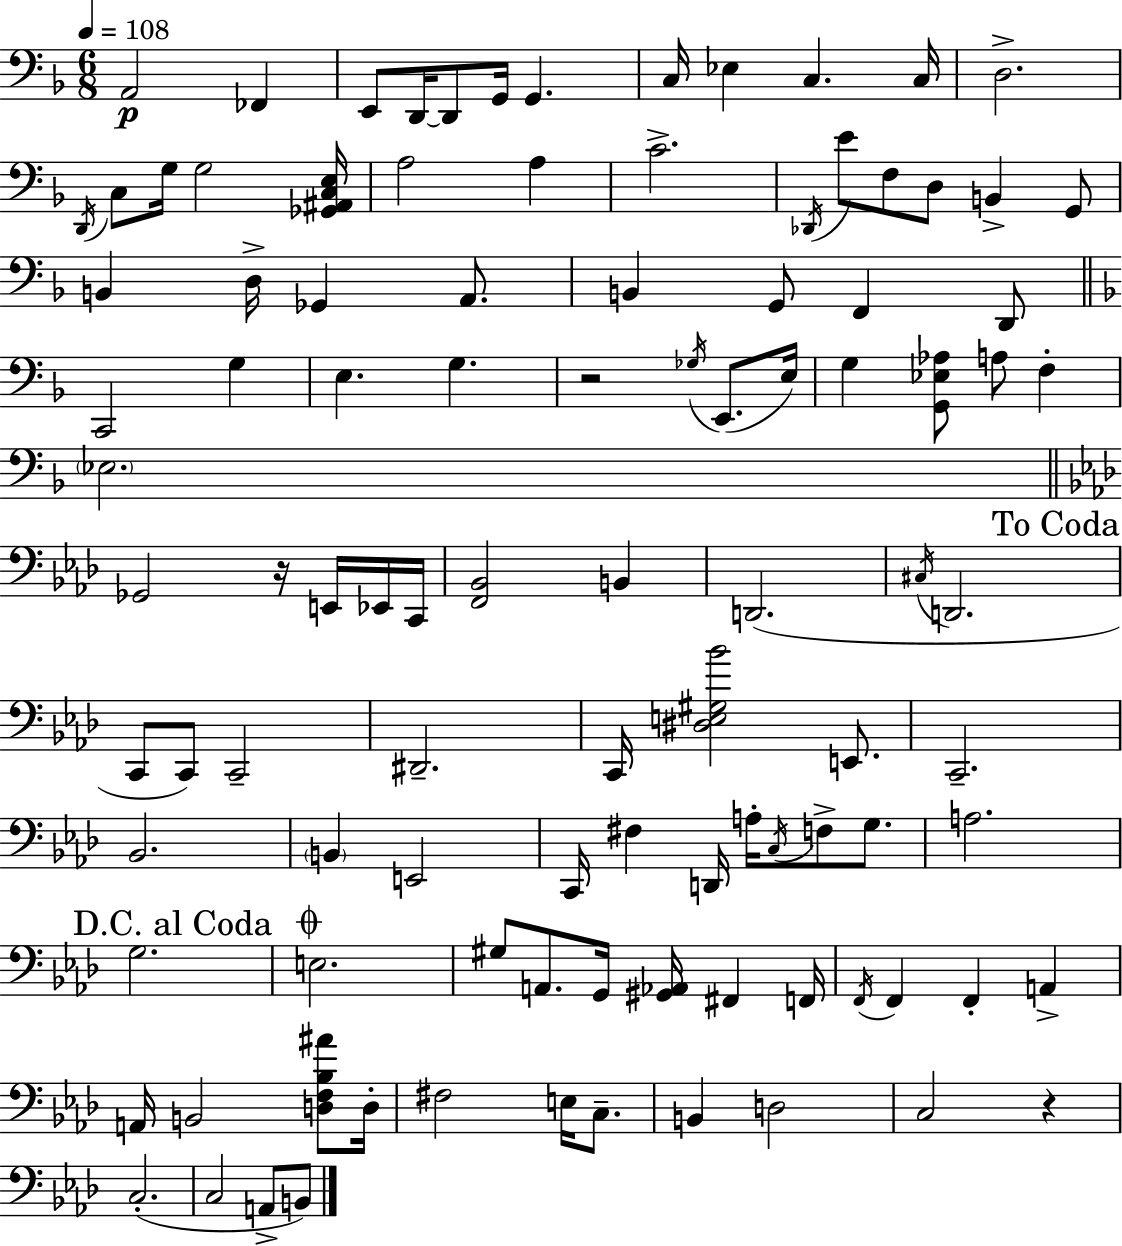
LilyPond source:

{
  \clef bass
  \numericTimeSignature
  \time 6/8
  \key d \minor
  \tempo 4 = 108
  a,2\p fes,4 | e,8 d,16~ d,8 g,16 g,4. | c16 ees4 c4. c16 | d2.-> | \break \acciaccatura { d,16 } c8 g16 g2 <ges, ais, c e>16 | a2 a4 | c'2.-> | \acciaccatura { des,16 } e'8 f8 d8 b,4-> g,8 | \break b,4 d16-> ges,4 a,8. | b,4 g,8 f,4 d,8 | \bar "||" \break \key d \minor c,2 g4 | e4. g4. | r2 \acciaccatura { ges16 }( e,8. e16) | g4 <g, ees aes>8 a8 f4-. | \break \parenthesize ees2. | \bar "||" \break \key f \minor ges,2 r16 e,16 ees,16 c,16 | <f, bes,>2 b,4 | d,2.( | \acciaccatura { cis16 } d,2. | \break \once \override Score.RehearsalMark.break-visibility = #begin-of-line-invisible \once \override Score.RehearsalMark.self-alignment-X = #RIGHT \mark "To Coda" c,8 c,8) c,2-- | dis,2.-- | c,16 <dis e gis bes'>2 e,8. | c,2.-- | \break bes,2. | \parenthesize b,4 e,2 | c,16 fis4 d,16 a16-. \acciaccatura { c16 } f8-> g8. | a2. | \break g2. | \once \override Score.RehearsalMark.break-visibility = #begin-of-line-invisible \once \override Score.RehearsalMark.self-alignment-X = #RIGHT \mark "D.C. al Coda" <>^\markup { \musicglyph "scripts.coda" } e2. | gis8 a,8. g,16 <gis, aes,>16 fis,4 f,16 | \acciaccatura { f,16 } f,4 f,4-. a,4-> | \break a,16 b,2 <d f bes ais'>8 d16-. | fis2 e16 c8.-- | b,4 d2 | c2 r4 | \break c2.-.( | c2 a,8-> b,8) | \bar "|."
}